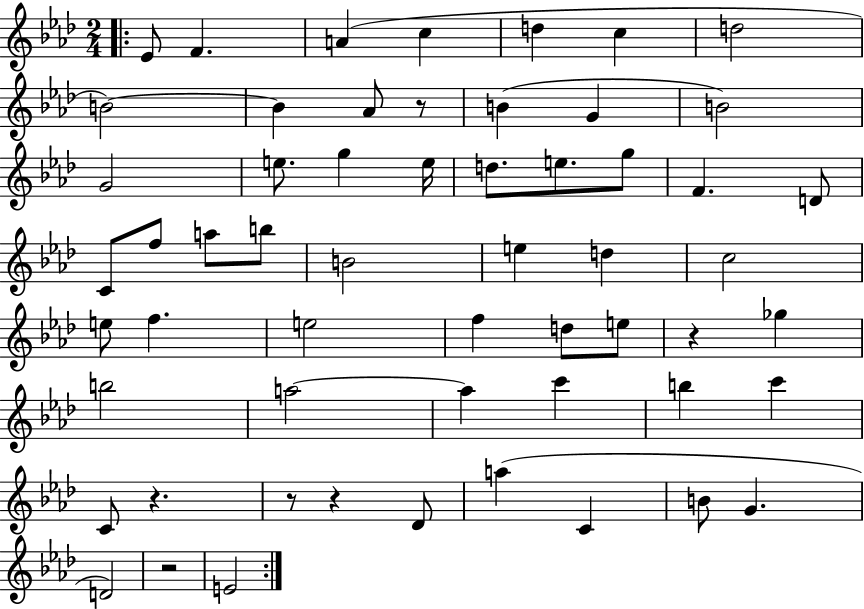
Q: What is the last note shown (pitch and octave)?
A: E4